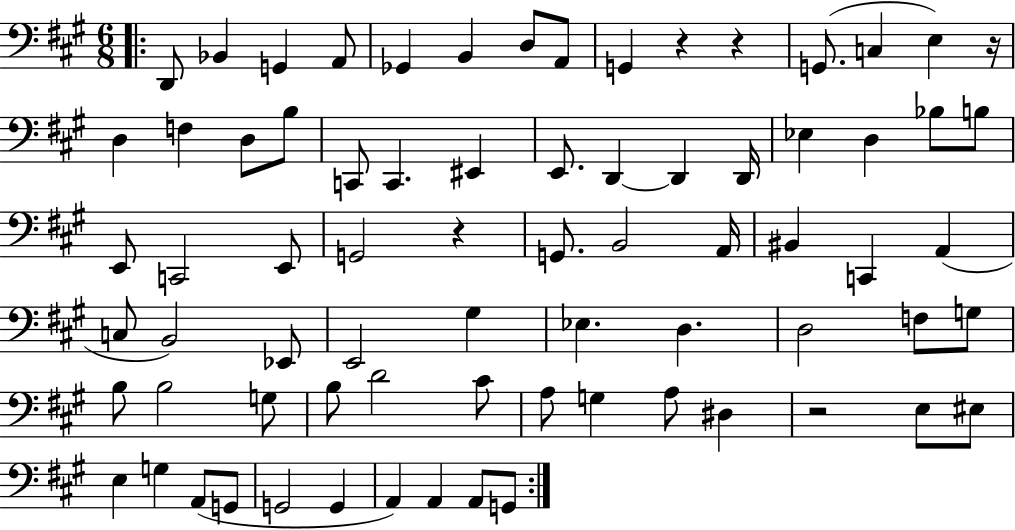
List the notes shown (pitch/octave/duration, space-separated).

D2/e Bb2/q G2/q A2/e Gb2/q B2/q D3/e A2/e G2/q R/q R/q G2/e. C3/q E3/q R/s D3/q F3/q D3/e B3/e C2/e C2/q. E#2/q E2/e. D2/q D2/q D2/s Eb3/q D3/q Bb3/e B3/e E2/e C2/h E2/e G2/h R/q G2/e. B2/h A2/s B#2/q C2/q A2/q C3/e B2/h Eb2/e E2/h G#3/q Eb3/q. D3/q. D3/h F3/e G3/e B3/e B3/h G3/e B3/e D4/h C#4/e A3/e G3/q A3/e D#3/q R/h E3/e E#3/e E3/q G3/q A2/e G2/e G2/h G2/q A2/q A2/q A2/e G2/e